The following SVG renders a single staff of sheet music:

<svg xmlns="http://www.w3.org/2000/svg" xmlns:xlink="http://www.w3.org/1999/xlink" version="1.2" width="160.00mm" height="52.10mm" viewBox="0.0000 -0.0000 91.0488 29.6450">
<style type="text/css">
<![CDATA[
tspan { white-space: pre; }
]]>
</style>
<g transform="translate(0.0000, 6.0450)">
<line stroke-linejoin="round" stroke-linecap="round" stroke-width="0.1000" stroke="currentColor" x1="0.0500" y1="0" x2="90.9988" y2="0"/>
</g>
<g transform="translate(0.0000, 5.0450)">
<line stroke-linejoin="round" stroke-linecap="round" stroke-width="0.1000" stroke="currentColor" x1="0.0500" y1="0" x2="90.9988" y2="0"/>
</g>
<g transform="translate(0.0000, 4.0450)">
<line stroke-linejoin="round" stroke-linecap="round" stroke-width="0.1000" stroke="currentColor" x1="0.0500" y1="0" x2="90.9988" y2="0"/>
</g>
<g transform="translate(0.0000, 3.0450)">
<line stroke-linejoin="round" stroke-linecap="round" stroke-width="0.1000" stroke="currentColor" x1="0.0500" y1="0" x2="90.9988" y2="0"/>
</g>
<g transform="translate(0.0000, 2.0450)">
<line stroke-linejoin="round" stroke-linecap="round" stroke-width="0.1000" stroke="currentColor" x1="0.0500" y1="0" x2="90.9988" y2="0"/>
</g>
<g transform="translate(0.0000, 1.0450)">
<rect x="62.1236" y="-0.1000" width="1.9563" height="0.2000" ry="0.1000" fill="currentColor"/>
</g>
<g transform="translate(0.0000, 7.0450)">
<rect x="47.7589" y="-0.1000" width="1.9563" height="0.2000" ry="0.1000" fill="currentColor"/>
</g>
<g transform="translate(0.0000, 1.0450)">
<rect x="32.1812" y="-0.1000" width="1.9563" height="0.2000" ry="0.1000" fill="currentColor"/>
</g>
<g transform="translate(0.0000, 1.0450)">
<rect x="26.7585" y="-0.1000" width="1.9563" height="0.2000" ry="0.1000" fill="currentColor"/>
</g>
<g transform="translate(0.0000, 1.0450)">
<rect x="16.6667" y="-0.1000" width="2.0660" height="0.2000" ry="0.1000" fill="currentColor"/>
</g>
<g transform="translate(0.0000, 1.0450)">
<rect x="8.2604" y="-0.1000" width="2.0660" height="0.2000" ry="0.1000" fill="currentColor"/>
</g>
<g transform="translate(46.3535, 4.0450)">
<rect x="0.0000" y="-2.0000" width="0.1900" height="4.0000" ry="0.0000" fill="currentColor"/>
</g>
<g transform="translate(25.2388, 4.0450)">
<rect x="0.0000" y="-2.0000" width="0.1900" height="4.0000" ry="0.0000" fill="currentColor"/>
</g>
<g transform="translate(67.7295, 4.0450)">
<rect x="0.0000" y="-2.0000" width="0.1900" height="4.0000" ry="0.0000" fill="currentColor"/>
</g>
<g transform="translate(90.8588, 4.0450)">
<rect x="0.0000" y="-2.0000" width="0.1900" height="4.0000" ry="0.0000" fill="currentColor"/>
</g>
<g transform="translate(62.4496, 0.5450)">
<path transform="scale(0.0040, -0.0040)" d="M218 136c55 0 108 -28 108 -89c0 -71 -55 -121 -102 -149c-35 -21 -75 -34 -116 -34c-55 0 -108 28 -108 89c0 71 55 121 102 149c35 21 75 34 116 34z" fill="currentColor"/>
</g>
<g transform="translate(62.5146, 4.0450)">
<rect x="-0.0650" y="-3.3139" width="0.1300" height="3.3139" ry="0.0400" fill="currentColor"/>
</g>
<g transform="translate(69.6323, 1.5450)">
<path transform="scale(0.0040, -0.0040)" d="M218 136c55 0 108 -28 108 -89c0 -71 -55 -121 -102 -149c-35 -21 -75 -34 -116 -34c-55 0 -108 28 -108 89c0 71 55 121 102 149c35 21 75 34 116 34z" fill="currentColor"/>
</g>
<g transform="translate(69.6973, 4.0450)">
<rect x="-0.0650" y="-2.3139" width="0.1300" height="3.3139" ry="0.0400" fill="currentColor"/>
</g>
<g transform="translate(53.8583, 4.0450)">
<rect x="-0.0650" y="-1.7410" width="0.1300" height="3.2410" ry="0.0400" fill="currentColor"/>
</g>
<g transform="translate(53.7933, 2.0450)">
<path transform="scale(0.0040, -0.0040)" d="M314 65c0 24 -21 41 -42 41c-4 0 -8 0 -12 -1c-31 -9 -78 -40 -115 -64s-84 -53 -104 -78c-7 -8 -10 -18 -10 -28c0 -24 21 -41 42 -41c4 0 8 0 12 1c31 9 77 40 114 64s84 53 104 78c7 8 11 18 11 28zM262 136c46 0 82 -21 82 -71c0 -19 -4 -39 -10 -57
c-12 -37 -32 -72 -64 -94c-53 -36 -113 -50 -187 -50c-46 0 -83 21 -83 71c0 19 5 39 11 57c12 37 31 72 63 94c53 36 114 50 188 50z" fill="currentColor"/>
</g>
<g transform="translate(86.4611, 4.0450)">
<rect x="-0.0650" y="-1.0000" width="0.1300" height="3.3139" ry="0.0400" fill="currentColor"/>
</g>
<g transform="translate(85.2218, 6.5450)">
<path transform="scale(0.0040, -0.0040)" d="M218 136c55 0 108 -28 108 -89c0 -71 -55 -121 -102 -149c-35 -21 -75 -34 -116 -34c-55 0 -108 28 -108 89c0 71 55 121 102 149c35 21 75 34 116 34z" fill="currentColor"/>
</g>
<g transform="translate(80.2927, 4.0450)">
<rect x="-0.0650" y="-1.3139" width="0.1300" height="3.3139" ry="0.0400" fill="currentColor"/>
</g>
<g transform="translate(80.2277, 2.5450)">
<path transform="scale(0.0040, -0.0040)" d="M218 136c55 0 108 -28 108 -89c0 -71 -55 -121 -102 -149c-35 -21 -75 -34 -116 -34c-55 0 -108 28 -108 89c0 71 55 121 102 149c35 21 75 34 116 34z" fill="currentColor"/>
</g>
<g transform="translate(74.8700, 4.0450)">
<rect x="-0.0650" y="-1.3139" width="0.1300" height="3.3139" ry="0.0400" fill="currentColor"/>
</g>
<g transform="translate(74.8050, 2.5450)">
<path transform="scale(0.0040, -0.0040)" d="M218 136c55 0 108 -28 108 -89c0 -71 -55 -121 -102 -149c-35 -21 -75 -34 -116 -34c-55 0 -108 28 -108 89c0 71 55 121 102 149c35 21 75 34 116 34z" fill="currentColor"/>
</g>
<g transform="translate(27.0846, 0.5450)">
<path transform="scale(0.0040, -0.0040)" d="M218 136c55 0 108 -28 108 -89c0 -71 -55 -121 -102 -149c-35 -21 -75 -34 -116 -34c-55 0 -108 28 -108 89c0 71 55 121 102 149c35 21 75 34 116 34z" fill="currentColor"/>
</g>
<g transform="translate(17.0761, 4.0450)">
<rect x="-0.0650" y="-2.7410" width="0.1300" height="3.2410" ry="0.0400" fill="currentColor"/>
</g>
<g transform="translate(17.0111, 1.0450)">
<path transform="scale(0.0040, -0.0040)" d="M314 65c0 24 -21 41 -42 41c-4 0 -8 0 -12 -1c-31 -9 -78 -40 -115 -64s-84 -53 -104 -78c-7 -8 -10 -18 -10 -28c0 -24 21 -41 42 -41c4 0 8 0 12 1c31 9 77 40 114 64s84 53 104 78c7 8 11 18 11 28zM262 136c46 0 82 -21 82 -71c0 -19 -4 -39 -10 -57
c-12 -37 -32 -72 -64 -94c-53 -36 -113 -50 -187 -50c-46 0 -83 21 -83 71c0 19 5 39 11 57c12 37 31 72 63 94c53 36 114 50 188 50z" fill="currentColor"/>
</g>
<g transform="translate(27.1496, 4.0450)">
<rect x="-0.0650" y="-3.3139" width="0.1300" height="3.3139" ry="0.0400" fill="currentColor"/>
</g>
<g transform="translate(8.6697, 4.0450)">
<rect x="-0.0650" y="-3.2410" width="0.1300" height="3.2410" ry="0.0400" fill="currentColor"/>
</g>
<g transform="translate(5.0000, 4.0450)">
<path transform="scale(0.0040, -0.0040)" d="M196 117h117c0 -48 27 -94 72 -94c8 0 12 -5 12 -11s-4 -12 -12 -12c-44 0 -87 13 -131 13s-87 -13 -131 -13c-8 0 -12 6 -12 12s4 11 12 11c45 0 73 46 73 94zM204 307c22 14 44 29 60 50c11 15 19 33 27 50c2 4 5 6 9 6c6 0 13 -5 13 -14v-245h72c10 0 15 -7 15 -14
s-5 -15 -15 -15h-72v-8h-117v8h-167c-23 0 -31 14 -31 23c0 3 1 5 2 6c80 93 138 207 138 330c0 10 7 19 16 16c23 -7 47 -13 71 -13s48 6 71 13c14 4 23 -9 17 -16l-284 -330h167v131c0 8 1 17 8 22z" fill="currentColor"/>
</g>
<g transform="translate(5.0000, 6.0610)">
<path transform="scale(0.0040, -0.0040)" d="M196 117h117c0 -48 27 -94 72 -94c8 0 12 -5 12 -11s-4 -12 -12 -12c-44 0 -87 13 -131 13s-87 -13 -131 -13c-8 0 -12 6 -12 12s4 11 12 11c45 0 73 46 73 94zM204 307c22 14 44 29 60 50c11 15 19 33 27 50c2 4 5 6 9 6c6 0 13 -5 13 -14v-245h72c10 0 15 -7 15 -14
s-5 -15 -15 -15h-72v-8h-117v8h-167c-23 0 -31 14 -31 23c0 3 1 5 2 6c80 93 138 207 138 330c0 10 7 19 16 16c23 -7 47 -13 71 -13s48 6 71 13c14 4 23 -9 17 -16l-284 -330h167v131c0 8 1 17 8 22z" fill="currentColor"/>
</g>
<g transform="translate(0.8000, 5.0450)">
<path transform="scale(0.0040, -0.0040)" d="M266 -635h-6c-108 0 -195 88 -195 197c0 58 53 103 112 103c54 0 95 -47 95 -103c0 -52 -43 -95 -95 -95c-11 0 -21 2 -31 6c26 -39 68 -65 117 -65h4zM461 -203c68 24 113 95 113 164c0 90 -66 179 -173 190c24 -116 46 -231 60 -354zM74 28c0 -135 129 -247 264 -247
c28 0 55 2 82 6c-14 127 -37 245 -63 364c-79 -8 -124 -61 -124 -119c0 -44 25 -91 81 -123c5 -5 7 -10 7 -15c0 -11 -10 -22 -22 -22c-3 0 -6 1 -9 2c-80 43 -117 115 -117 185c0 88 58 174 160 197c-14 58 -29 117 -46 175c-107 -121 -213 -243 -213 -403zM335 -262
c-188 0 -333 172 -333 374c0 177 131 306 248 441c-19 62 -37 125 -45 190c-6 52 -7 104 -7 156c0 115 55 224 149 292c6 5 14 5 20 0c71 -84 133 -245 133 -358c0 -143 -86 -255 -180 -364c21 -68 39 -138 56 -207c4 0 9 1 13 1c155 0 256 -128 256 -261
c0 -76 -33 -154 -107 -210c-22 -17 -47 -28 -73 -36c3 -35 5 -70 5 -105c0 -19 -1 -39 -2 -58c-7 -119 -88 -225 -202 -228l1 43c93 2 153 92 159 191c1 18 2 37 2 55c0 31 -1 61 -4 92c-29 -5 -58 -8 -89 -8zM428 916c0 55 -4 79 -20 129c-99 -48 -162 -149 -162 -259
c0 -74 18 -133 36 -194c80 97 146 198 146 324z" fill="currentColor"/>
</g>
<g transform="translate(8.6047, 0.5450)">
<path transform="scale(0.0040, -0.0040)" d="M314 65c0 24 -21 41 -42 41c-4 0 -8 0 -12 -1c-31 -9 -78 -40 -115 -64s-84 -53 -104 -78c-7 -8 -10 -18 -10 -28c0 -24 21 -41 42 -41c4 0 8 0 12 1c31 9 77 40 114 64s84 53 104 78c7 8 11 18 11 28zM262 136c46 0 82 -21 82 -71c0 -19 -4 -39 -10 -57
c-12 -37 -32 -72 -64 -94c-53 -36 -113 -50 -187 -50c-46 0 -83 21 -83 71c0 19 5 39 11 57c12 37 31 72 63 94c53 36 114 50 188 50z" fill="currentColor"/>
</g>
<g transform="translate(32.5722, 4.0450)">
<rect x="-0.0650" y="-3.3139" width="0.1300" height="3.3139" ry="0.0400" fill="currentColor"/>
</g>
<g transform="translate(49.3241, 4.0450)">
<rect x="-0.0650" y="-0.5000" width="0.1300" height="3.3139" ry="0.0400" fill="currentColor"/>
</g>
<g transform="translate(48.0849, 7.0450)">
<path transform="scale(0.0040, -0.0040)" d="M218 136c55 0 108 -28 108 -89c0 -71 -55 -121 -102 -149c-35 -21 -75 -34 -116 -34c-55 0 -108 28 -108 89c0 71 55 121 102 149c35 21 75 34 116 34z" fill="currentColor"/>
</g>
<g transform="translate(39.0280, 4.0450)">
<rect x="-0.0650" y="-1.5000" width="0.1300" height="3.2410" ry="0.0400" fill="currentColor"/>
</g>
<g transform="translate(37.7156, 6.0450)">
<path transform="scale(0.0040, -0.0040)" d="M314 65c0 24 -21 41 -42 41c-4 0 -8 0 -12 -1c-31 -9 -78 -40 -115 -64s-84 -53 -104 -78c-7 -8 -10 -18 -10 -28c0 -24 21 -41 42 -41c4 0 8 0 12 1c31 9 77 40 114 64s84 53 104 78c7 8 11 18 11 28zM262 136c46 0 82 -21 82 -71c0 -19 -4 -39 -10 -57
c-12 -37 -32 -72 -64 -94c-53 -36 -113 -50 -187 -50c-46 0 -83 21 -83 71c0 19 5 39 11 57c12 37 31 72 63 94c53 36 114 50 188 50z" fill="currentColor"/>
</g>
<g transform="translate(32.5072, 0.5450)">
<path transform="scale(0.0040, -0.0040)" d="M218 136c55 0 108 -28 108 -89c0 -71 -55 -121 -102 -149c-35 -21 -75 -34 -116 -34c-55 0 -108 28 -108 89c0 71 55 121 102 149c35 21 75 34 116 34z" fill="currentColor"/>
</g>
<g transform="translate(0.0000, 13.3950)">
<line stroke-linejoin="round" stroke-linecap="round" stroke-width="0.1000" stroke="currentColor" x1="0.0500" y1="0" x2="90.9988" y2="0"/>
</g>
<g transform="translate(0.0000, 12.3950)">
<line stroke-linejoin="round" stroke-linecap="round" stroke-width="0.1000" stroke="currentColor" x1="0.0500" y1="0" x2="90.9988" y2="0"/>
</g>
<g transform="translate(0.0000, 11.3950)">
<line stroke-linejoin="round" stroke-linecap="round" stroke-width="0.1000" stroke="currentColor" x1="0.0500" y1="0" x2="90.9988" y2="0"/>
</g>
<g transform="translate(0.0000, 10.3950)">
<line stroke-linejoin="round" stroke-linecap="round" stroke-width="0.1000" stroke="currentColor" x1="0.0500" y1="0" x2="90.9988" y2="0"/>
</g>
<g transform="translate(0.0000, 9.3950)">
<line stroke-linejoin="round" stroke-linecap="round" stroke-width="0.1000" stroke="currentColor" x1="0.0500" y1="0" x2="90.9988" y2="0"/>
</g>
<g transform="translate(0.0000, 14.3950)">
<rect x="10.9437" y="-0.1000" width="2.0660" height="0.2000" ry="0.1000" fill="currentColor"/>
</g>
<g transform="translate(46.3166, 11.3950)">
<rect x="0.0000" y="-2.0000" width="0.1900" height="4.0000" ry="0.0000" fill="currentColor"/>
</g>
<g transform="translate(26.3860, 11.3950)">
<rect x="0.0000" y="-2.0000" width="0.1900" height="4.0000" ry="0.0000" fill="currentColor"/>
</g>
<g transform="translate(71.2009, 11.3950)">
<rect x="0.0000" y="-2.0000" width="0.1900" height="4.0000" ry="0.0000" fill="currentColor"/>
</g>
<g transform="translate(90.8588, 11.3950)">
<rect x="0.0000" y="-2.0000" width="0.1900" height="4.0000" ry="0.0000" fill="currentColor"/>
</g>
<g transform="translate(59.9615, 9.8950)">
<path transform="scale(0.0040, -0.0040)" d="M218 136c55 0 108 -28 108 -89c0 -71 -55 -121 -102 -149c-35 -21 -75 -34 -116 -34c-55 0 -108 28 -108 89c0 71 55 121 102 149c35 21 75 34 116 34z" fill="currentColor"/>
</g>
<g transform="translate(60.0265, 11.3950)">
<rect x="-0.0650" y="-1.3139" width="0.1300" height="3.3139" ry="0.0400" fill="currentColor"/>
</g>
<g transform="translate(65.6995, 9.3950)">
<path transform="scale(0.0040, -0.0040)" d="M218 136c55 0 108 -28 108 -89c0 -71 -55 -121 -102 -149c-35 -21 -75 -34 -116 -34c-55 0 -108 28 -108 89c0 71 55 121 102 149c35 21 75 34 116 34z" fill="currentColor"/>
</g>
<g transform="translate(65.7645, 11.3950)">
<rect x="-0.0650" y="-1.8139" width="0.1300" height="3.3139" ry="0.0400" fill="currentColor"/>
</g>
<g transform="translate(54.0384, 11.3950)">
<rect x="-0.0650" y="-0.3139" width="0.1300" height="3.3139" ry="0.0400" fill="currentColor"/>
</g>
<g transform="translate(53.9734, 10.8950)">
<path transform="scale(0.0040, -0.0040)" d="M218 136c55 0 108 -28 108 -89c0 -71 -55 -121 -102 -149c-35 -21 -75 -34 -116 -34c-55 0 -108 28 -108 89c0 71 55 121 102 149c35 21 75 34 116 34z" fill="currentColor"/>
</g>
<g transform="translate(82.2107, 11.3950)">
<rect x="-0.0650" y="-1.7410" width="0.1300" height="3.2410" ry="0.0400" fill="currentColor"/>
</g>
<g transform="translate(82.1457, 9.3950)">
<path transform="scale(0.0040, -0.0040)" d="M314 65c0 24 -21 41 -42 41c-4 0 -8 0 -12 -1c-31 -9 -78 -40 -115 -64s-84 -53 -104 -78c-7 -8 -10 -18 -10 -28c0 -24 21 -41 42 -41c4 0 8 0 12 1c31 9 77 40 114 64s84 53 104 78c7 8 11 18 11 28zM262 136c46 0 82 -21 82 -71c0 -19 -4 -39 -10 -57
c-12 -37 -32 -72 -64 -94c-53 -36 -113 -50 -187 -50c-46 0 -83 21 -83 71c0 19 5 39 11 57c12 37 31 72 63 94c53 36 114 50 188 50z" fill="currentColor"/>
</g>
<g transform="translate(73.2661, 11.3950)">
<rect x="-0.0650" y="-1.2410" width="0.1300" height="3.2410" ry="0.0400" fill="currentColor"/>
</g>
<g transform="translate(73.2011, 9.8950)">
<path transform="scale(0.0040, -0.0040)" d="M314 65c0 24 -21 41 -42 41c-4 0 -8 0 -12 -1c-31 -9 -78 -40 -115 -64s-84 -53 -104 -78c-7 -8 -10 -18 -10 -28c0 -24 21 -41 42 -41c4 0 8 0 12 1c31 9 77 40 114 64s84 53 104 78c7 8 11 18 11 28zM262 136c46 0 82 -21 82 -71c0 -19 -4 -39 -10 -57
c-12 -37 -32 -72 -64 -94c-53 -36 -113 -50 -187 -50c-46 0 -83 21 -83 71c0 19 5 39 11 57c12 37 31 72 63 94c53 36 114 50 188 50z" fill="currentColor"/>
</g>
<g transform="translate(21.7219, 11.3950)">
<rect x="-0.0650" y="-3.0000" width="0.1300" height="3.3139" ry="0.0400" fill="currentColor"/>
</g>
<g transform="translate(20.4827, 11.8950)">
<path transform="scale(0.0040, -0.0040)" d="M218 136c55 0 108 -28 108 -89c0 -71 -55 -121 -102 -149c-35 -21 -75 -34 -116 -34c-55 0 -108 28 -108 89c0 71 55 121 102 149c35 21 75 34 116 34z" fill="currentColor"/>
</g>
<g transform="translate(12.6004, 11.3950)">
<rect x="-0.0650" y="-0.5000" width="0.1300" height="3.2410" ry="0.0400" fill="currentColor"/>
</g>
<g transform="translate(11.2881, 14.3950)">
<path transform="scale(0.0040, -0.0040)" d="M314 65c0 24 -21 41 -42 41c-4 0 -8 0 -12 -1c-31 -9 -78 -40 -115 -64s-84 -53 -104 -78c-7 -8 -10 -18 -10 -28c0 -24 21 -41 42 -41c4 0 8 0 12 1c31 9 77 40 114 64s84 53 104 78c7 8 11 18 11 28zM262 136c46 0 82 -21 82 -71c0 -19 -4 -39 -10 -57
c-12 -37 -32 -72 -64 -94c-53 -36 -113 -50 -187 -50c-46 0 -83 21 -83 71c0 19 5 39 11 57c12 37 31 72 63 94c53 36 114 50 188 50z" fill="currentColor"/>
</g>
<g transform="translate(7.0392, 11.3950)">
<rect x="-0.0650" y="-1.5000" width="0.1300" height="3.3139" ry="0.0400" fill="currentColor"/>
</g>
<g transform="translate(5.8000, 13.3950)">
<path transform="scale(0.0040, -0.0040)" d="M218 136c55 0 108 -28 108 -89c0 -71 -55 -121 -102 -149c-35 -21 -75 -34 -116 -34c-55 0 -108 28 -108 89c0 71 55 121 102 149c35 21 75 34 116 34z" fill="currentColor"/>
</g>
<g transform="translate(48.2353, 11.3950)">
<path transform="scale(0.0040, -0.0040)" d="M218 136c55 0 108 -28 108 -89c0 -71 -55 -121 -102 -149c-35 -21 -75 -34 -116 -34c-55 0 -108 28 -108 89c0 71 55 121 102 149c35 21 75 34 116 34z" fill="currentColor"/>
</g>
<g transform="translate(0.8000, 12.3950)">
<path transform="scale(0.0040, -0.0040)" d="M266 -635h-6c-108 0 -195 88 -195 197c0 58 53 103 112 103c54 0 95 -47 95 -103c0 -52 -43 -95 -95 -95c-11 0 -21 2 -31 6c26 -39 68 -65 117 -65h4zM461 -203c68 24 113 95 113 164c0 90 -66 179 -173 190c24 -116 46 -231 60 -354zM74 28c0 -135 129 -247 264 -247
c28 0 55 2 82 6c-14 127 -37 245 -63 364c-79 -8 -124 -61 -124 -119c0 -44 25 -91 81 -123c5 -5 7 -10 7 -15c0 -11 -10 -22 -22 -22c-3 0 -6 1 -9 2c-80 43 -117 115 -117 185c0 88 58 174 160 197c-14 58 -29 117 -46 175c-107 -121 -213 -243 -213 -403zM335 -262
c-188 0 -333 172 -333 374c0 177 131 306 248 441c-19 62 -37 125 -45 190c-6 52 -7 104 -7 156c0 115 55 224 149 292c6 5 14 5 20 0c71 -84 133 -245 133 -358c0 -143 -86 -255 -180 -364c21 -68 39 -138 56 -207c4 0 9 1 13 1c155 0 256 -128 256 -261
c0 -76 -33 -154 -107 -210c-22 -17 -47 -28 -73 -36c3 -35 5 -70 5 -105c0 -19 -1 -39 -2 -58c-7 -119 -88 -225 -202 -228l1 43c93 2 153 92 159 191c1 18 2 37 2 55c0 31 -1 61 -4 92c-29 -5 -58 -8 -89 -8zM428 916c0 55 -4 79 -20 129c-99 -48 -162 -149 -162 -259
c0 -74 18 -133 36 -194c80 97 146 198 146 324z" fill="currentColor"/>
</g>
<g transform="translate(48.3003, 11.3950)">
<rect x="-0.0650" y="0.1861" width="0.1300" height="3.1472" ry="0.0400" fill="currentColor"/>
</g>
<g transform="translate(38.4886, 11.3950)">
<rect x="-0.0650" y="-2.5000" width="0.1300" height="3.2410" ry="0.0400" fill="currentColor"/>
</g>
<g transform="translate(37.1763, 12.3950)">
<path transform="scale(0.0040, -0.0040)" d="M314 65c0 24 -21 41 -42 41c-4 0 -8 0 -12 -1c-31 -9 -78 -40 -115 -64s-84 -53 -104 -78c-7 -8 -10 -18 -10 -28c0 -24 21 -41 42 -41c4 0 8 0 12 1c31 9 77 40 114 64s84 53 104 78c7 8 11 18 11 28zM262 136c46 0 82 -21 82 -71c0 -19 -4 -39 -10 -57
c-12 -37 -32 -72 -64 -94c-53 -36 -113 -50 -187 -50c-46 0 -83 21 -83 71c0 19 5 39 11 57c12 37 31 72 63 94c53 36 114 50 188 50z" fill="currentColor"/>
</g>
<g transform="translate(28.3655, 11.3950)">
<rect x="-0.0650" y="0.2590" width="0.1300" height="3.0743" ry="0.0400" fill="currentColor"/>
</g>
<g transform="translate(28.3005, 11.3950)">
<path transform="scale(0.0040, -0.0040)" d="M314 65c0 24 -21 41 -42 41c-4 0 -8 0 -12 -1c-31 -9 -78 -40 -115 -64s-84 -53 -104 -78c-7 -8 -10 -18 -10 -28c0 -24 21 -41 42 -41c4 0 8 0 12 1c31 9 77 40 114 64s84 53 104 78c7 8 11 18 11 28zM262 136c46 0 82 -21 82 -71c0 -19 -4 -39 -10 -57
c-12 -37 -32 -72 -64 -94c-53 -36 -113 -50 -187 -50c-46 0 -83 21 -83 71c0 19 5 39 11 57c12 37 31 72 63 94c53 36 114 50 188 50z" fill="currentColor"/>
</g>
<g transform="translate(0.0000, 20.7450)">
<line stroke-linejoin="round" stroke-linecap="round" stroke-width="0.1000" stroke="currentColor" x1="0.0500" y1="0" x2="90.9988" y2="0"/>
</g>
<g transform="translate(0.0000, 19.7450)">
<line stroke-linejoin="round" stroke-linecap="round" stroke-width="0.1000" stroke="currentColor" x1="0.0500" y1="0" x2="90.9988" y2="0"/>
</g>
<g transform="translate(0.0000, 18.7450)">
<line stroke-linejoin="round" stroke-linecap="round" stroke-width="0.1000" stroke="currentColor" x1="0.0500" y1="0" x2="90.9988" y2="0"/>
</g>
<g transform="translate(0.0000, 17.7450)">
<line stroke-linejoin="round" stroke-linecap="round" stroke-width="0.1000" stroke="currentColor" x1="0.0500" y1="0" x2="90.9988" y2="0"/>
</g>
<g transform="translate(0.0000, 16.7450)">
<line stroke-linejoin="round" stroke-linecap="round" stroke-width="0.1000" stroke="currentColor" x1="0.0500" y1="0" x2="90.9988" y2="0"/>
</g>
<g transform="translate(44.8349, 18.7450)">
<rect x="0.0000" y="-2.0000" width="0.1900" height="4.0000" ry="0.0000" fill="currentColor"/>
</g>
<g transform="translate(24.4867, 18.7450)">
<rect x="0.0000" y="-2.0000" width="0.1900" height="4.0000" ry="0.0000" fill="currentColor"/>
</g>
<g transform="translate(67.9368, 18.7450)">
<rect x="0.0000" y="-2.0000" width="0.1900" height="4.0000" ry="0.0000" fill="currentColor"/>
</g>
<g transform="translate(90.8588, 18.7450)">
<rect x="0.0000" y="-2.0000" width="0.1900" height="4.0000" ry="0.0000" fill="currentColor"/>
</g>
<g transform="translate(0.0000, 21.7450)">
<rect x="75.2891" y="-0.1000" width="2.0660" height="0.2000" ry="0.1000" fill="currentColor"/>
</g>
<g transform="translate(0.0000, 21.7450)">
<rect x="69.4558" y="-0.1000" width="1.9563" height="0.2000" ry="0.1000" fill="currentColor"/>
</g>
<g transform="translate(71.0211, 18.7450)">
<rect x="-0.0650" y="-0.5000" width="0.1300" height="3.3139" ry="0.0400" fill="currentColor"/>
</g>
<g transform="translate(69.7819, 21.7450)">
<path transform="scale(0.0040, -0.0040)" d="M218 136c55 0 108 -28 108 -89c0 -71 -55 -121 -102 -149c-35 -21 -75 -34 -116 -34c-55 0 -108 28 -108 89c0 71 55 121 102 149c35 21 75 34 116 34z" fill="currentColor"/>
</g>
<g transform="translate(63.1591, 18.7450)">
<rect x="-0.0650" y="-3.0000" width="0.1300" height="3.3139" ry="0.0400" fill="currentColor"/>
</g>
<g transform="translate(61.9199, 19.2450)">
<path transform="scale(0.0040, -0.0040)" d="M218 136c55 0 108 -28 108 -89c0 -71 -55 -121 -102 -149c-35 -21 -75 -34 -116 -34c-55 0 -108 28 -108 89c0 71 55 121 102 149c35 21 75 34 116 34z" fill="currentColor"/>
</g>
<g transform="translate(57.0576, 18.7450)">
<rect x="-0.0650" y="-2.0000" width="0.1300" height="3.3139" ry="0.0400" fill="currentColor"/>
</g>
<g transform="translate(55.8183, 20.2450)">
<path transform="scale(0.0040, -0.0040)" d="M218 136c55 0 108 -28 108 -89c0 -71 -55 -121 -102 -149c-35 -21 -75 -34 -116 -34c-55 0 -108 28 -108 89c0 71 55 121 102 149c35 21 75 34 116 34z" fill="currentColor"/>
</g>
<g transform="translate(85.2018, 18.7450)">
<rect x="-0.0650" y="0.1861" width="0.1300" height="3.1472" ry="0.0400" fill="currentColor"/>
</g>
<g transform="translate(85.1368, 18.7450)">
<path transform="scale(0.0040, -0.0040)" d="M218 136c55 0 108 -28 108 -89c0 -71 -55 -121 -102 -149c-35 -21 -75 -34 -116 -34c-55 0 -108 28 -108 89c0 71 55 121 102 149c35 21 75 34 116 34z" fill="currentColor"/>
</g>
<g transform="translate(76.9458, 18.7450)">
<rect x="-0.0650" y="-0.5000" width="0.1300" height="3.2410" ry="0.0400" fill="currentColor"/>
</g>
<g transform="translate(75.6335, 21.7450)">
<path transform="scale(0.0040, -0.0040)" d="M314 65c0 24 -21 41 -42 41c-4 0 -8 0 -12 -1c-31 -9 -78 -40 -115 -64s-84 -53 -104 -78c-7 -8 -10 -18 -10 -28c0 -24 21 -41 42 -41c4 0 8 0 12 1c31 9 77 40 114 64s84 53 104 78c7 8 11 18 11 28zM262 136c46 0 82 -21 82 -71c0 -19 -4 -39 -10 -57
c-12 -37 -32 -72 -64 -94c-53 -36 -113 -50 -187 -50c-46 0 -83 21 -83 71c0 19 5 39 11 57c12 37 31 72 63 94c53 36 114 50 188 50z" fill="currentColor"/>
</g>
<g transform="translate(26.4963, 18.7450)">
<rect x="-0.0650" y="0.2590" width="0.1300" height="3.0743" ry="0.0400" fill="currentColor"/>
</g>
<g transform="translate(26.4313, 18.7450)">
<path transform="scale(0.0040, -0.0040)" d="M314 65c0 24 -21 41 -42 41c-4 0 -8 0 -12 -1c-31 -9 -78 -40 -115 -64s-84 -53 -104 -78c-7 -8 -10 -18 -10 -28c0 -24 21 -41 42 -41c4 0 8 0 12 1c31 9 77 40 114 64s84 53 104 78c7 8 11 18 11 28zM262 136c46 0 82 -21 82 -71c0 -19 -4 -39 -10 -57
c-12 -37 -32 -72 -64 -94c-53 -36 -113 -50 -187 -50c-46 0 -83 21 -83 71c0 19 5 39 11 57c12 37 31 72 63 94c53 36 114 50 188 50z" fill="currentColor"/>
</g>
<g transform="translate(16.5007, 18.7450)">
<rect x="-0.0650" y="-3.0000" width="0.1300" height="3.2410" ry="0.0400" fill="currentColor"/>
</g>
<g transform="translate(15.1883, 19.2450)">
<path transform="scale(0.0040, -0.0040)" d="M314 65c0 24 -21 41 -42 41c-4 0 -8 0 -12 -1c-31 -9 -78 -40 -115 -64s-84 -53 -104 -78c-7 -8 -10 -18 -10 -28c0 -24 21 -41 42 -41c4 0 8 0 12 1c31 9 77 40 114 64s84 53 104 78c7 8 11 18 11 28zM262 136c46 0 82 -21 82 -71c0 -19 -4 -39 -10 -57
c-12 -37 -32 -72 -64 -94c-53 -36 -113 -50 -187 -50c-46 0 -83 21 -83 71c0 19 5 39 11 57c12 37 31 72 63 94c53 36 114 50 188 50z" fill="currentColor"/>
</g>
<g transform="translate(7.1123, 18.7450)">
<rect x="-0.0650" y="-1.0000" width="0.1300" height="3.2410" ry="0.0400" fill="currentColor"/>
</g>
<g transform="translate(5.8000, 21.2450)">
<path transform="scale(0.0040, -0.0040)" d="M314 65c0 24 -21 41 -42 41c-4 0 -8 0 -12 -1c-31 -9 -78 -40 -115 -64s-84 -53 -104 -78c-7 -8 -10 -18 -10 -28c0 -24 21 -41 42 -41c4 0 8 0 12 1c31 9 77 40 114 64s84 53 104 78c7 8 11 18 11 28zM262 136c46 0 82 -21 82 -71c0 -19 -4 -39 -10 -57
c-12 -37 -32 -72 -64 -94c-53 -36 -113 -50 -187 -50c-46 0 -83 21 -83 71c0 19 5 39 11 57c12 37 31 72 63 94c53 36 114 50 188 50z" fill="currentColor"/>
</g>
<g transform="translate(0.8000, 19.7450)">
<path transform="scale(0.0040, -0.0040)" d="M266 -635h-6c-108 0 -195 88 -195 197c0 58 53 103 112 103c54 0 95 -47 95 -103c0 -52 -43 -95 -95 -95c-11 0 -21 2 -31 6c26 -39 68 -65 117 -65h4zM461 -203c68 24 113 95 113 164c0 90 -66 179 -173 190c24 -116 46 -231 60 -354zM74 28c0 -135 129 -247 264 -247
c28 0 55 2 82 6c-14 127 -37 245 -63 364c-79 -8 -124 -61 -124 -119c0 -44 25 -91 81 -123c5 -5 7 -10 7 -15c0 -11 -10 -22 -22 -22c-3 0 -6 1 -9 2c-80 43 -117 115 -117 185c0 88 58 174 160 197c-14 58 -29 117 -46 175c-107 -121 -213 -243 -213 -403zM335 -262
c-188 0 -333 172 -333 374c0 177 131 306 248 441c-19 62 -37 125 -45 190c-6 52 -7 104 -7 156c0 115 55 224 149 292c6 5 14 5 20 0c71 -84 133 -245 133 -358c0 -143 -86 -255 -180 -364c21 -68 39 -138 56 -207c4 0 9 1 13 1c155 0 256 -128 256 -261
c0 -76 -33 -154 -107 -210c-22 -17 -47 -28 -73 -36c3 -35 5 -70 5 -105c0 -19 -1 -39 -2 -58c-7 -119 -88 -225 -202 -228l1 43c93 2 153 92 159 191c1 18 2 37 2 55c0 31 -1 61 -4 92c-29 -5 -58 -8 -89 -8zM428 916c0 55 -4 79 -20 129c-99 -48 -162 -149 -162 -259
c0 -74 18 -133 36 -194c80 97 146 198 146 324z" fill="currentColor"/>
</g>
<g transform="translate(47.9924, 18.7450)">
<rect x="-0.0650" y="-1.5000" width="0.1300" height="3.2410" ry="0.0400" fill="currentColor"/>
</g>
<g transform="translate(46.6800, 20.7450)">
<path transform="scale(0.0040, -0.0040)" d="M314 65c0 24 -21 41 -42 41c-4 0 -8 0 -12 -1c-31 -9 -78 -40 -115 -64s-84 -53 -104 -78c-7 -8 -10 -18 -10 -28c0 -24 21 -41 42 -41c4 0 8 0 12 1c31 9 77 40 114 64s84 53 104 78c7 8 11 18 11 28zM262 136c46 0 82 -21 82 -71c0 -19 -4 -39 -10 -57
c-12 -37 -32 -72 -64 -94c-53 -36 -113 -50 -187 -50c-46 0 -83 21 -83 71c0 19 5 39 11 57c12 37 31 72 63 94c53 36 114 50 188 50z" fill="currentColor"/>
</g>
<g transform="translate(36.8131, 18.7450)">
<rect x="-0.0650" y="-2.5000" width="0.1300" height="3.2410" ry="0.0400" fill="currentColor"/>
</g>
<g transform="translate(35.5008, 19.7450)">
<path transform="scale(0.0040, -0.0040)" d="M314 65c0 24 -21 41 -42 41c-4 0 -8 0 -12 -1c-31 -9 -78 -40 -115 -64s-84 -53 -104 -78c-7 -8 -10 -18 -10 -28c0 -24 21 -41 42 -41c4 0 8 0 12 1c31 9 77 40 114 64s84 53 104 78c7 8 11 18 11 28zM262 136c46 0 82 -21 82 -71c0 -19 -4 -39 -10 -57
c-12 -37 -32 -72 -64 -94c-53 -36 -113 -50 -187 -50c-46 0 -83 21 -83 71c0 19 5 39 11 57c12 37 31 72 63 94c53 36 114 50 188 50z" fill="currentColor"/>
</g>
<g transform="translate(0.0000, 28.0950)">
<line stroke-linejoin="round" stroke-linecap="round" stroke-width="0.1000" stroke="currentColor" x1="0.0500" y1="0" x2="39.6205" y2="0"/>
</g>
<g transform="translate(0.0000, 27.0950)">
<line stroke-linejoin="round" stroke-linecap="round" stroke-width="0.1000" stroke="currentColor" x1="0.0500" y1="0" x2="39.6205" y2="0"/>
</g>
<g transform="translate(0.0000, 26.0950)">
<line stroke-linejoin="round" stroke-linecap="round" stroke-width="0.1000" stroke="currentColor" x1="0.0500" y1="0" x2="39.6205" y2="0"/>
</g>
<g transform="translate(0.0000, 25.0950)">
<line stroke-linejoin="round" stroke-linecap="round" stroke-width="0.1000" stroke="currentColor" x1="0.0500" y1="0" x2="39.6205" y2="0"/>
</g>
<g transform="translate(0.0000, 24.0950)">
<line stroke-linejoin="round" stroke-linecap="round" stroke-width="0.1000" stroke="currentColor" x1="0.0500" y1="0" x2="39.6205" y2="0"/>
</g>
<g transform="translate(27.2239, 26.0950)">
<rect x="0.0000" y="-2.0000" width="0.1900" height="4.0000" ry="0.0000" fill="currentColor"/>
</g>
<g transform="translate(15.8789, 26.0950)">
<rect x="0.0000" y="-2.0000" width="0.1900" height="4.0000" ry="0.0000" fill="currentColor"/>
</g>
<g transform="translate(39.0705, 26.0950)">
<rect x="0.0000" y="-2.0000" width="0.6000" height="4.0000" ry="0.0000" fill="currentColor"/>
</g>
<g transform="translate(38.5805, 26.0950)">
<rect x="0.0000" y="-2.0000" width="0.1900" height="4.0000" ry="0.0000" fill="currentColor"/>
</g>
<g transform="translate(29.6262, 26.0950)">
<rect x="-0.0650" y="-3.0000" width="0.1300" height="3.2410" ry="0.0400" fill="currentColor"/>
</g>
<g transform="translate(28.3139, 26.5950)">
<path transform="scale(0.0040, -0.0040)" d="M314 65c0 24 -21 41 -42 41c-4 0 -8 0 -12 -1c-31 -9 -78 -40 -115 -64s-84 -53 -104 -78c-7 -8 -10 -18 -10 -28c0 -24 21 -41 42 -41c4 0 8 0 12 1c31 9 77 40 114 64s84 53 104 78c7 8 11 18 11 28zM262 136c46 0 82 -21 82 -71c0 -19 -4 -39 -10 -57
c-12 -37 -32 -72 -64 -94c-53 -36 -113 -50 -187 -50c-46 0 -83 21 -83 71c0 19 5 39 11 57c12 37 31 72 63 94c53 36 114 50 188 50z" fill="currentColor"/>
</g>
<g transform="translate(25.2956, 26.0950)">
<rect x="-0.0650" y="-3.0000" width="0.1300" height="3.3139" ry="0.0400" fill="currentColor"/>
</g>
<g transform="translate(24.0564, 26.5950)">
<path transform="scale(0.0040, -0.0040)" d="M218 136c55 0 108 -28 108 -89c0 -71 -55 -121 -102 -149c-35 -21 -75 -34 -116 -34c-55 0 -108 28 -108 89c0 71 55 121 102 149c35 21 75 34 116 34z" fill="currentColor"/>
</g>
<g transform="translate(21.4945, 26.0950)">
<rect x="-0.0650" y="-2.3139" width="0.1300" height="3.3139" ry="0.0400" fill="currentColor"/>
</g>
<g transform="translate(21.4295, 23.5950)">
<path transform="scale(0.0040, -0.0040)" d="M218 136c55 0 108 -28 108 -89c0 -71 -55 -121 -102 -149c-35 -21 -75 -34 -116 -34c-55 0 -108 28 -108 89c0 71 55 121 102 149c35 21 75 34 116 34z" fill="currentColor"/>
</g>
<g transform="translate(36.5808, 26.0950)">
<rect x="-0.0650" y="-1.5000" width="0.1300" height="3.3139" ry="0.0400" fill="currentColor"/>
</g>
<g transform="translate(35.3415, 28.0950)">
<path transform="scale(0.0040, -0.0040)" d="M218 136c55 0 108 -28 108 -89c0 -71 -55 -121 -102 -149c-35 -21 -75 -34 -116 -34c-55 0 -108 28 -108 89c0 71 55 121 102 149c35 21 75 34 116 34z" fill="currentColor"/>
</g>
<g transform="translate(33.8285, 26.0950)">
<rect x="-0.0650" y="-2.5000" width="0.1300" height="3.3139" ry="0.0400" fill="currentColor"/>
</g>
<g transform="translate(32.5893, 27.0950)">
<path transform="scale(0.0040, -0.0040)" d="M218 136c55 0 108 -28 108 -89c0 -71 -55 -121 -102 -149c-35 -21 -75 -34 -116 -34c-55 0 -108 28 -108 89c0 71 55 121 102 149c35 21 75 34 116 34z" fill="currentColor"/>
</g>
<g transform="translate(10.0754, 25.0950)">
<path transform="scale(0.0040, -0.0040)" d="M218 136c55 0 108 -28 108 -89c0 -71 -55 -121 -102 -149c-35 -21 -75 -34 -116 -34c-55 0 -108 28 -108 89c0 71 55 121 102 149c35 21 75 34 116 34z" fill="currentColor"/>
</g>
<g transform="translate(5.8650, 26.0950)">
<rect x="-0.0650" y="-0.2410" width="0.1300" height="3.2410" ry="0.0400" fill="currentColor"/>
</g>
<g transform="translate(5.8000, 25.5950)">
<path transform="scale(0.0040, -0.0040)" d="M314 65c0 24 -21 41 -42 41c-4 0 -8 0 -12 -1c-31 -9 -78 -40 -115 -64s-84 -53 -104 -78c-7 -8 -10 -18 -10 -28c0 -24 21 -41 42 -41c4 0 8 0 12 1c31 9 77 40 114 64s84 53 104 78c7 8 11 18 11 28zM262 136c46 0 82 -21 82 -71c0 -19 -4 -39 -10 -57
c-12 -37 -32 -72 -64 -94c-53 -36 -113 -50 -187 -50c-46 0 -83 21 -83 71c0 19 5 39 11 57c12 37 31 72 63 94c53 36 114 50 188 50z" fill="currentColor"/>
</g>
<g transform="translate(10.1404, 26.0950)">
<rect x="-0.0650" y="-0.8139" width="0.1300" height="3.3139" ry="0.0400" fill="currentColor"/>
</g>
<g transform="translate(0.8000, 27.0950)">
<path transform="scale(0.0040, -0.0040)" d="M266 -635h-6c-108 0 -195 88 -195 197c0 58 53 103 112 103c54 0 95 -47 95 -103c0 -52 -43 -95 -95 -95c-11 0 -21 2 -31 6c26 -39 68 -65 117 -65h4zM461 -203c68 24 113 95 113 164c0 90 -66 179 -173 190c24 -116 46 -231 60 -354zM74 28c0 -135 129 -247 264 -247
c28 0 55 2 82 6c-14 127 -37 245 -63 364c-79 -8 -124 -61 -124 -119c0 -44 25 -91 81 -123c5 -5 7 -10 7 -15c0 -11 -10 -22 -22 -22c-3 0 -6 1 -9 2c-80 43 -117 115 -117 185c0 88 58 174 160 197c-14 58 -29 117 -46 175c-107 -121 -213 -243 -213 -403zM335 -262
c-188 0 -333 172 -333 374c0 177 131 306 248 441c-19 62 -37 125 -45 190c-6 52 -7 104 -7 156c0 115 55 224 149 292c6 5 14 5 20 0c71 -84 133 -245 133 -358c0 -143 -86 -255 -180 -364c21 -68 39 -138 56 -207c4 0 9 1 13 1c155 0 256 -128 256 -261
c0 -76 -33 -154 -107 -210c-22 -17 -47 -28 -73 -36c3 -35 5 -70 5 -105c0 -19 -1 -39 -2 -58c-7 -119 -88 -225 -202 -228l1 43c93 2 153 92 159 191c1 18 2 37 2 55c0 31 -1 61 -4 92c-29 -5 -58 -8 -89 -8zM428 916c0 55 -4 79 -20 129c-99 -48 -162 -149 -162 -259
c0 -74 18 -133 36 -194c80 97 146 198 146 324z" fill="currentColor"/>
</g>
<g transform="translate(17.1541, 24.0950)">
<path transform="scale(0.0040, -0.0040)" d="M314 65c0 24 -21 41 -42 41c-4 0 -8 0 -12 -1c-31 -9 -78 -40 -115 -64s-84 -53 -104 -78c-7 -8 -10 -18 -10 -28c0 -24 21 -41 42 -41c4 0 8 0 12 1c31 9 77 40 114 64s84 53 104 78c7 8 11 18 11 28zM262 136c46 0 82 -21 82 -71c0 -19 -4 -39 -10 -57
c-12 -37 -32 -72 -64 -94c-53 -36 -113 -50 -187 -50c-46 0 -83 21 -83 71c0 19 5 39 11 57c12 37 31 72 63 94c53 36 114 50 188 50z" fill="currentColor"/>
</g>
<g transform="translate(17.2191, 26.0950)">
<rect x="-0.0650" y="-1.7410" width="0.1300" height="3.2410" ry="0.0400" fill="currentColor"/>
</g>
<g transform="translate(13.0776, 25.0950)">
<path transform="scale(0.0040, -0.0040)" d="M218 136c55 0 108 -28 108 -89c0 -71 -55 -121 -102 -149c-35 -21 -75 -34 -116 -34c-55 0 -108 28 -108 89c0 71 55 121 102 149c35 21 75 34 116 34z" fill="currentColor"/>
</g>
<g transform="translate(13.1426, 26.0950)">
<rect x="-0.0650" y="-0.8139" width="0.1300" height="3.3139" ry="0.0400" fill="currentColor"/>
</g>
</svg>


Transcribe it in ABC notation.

X:1
T:
M:4/4
L:1/8
K:C
b4 a4 | b2 b2 E4 | C2 f4 b2 | g2 e2 e2 D2 |
E2 C4 A2 | B4 G4 | B2 c2 e2 f2 | e4 f4 |
D4 A4 | B4 G4 | E4 F2 A2 | C2 C4 B2 |
c4 d2 d2 | f4 g2 A2 | A4 G2 E2 |]